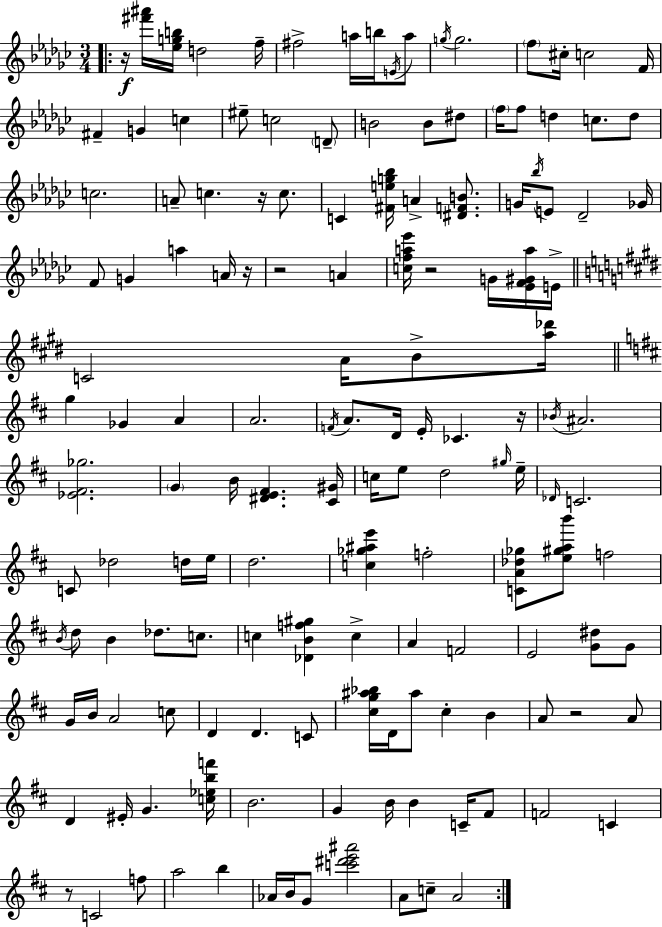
X:1
T:
M:3/4
L:1/8
K:Ebm
|: !f!z/2 [^f'^a']/2 [e=g=b]/2 =d4 !tenuto!=f/2 | !accent!^f4 =a/2 =b/2 {/=E/2} =a | {/=g/2} =g6 | f .^c/2 =c4 F/2 |
!tenuto!^F2 =G2 =c2 | !tenuto!^e =c4 !tenuto!=D | =B4 =B ^d | f/2 f =d2 =c3/2 =d |
=c6 | !tenuto!=A =c3 z/2 =c3/2 | =C2 [^F=e=gb]/2 !accent!=A2 [^D=F=B]3/2 | =G/2 {/b/2} =E !tenuto!D4 _G/2 |
F =G2 =a2 =A/2 z/2 | z4 =A2 | [=cf=ae']/2 z4 =G/2 [EF^G=a]/2 !accent!=E/2 ||
K:E
=C4 A/2 !accent!B [a_d']/2 ||
K:Bm
g2 _G2 A2 | A6 | {/=F/2} A3/2 D/2 .E/2 _C3 z/2 | {/_B/2} ^A6 |
[_EF_g]6 | G2 B/2 [^DEF]3 [C^G]/2 | =c/2 e d4 {^g/2} !tenuto!e/2 | {_D/2} =C6 |
=C _d4 =d/2 e/2 | d6 | [=c_g^ae']2 .=f4 | [=CA_d_g] [e^gab'] =f4 |
{/B/2} d B2 _d3/2 =c3/2 | =c2 [_DB=f^g]2 !accent!=c2 | A2 =F4 | E4 [G^d] G |
G/2 B/2 A4 =c | D2 D3 =C | [cg^a_b]/2 D/2 ^a .c2 =B2 | A z4 A |
D2 .^E/2 G3 [=c_eb=f']/2 | B6 | G2 B/2 B2 !tenuto!=C/2 F | =F4 =C2 |
z =C4 =f | a4 b2 | _A/2 B/2 G [=c'^d'e'^a']4 | A !tenuto!=c A4 :|